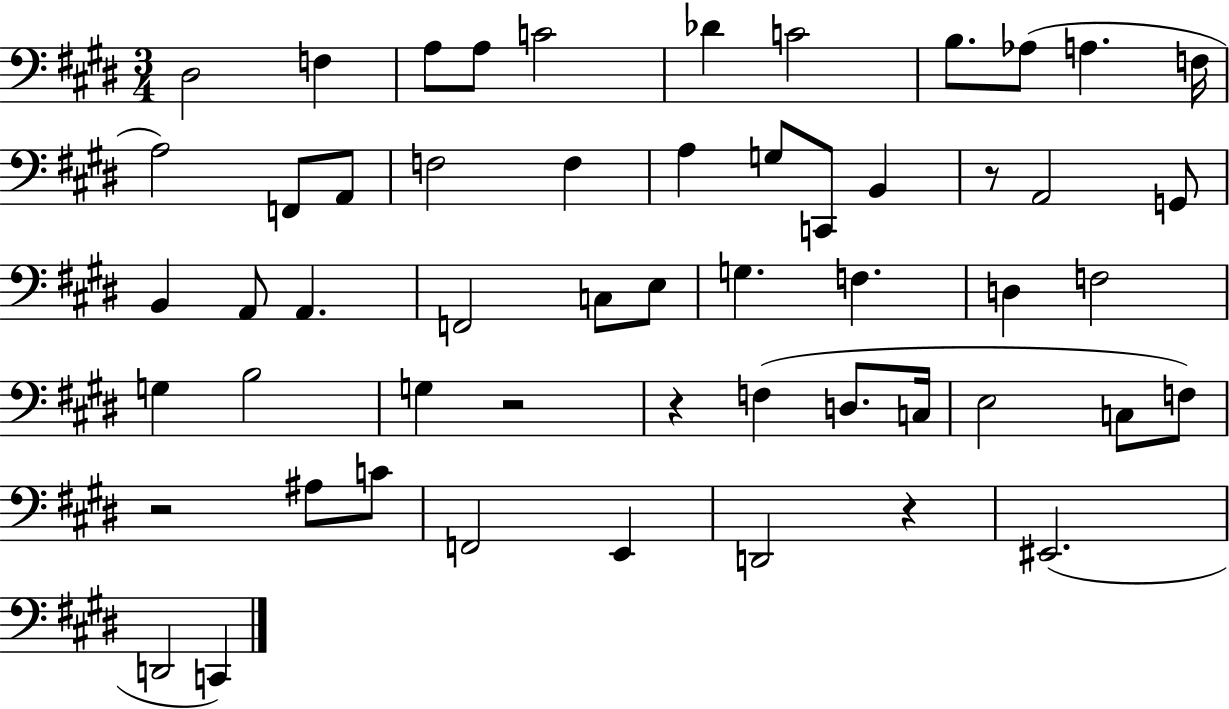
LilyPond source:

{
  \clef bass
  \numericTimeSignature
  \time 3/4
  \key e \major
  dis2 f4 | a8 a8 c'2 | des'4 c'2 | b8. aes8( a4. f16 | \break a2) f,8 a,8 | f2 f4 | a4 g8 c,8 b,4 | r8 a,2 g,8 | \break b,4 a,8 a,4. | f,2 c8 e8 | g4. f4. | d4 f2 | \break g4 b2 | g4 r2 | r4 f4( d8. c16 | e2 c8 f8) | \break r2 ais8 c'8 | f,2 e,4 | d,2 r4 | eis,2.( | \break d,2 c,4) | \bar "|."
}